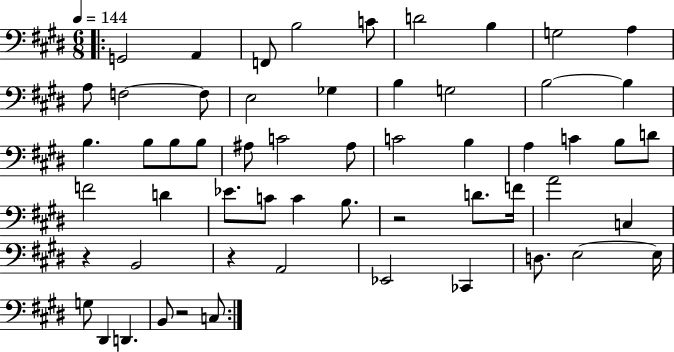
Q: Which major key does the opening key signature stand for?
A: E major